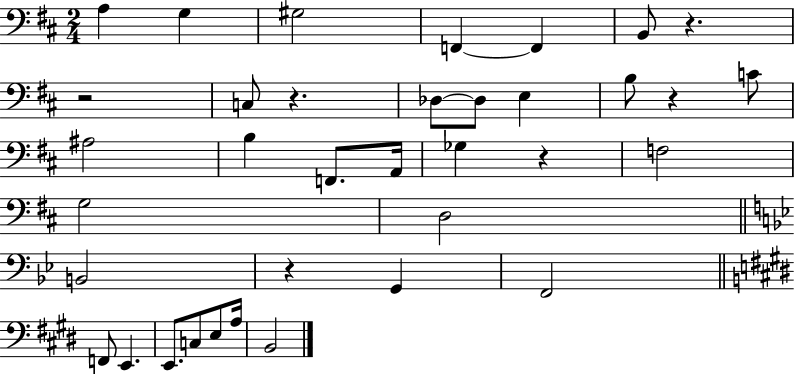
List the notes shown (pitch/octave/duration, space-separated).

A3/q G3/q G#3/h F2/q F2/q B2/e R/q. R/h C3/e R/q. Db3/e Db3/e E3/q B3/e R/q C4/e A#3/h B3/q F2/e. A2/s Gb3/q R/q F3/h G3/h D3/h B2/h R/q G2/q F2/h F2/e E2/q. E2/e. C3/e E3/e A3/s B2/h